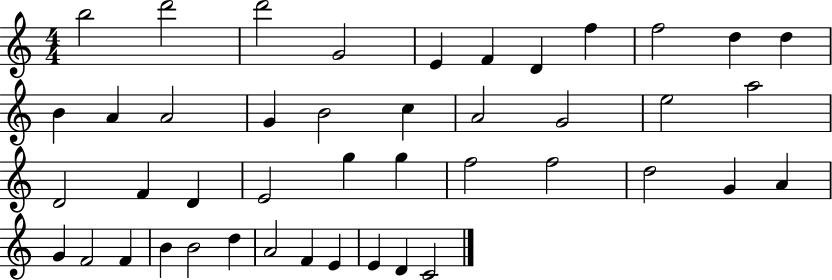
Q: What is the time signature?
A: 4/4